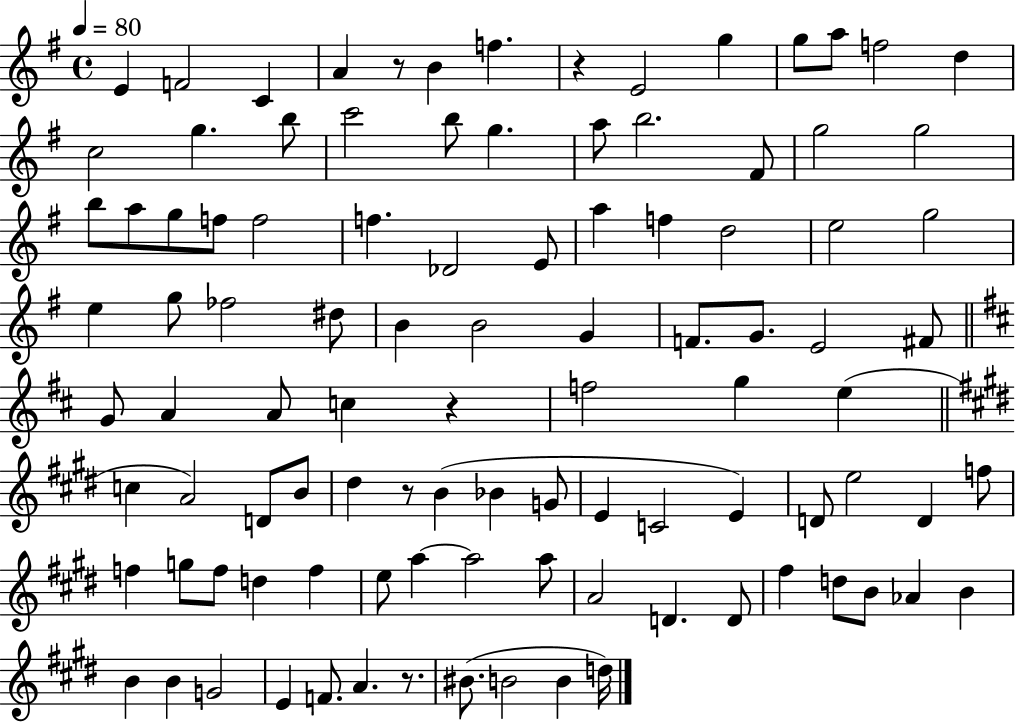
{
  \clef treble
  \time 4/4
  \defaultTimeSignature
  \key g \major
  \tempo 4 = 80
  e'4 f'2 c'4 | a'4 r8 b'4 f''4. | r4 e'2 g''4 | g''8 a''8 f''2 d''4 | \break c''2 g''4. b''8 | c'''2 b''8 g''4. | a''8 b''2. fis'8 | g''2 g''2 | \break b''8 a''8 g''8 f''8 f''2 | f''4. des'2 e'8 | a''4 f''4 d''2 | e''2 g''2 | \break e''4 g''8 fes''2 dis''8 | b'4 b'2 g'4 | f'8. g'8. e'2 fis'8 | \bar "||" \break \key d \major g'8 a'4 a'8 c''4 r4 | f''2 g''4 e''4( | \bar "||" \break \key e \major c''4 a'2) d'8 b'8 | dis''4 r8 b'4( bes'4 g'8 | e'4 c'2 e'4) | d'8 e''2 d'4 f''8 | \break f''4 g''8 f''8 d''4 f''4 | e''8 a''4~ a''2 a''8 | a'2 d'4. d'8 | fis''4 d''8 b'8 aes'4 b'4 | \break b'4 b'4 g'2 | e'4 f'8. a'4. r8. | bis'8.( b'2 b'4 d''16) | \bar "|."
}